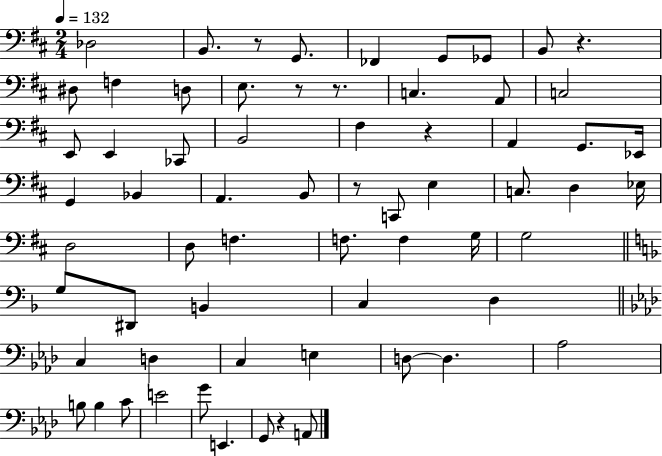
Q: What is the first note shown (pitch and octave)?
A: Db3